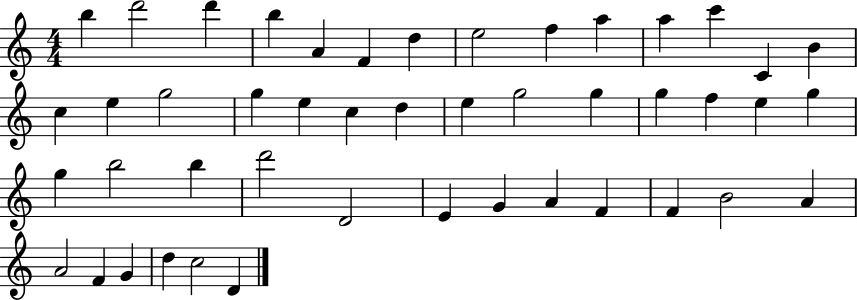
X:1
T:
M:4/4
L:1/8
K:C
b2 d'4 d'2 | b2 A2 F2 d2 | e4 f2 a2 | a2 c'2 C2 B2 |
c2 e2 g4 | g2 e2 c2 d2 | e2 g4 g2 | g2 f2 e2 g2 |
g2 b4 b2 | d'4 D4 | E2 G2 A2 F2 | F2 B4 A2 |
A4 F2 G2 | d2 c4 D2 |]